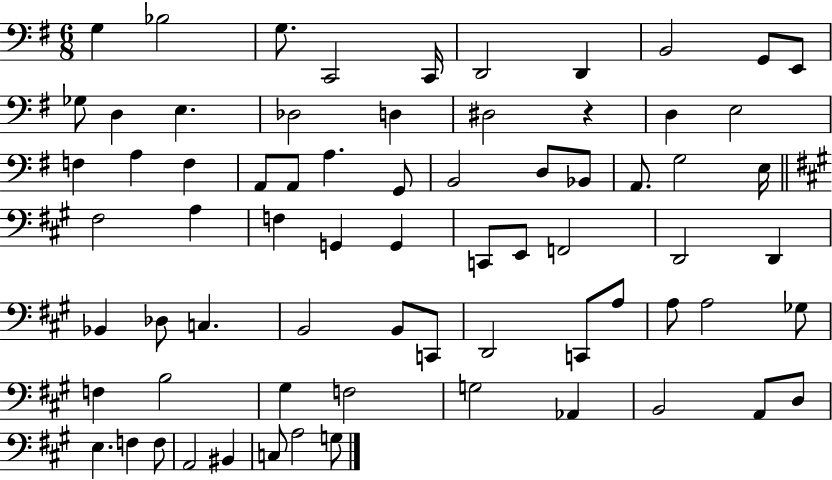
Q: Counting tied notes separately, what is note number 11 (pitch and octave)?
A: Gb3